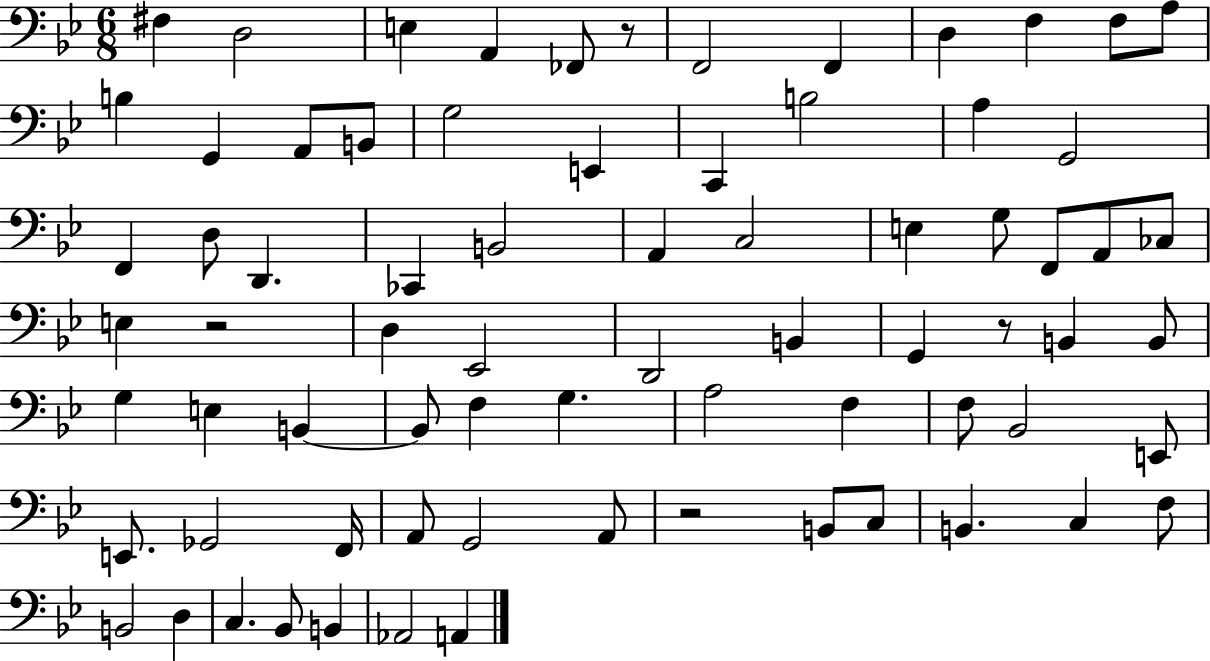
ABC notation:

X:1
T:
M:6/8
L:1/8
K:Bb clef=bass
^F,2 D,4 | =E,2 A,,2 _F,, z | F,,4 F,,2 | D,2 F,2 F, A, |
=B,2 G,,2 A,, =B,, | G,4 =E,,2 | C,,2 =B,4 | A,2 G,,4 |
F,,2 D, D,,3 | _C,,2 =B,,4 | A,,2 C,4 | =E,2 G, F,, A,, _C, |
=E,2 z4 | D,2 E,,4 | D,,4 =B,,2 | G,,2 z =B,,2 =B,, |
G,2 =E,2 =B,,2- | =B,, F,2 G,3 | A,4 F,2 | F, B,,4 =E,, |
=E,,3/2 _G,,4 F,,/2 | A,, G,,4 A,, | z4 =B,, C, | =B,,3 C,2 F, |
=B,,4 D,2 | C,3 B,, =B,,2 | _A,,4 =A,,2 |]